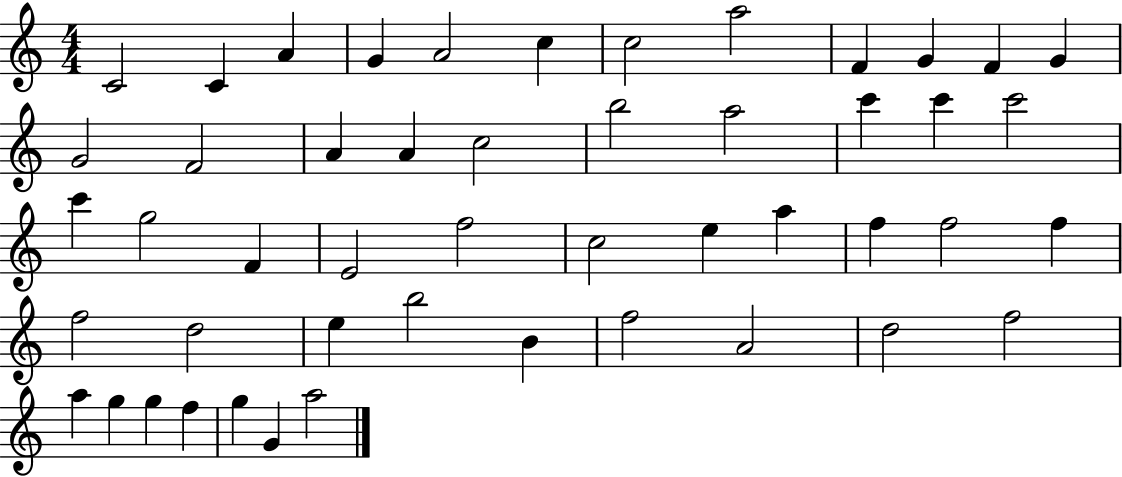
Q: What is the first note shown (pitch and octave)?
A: C4